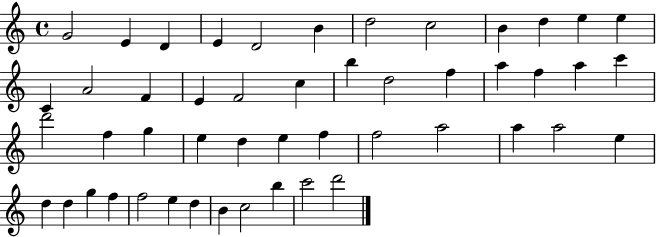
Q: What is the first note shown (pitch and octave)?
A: G4